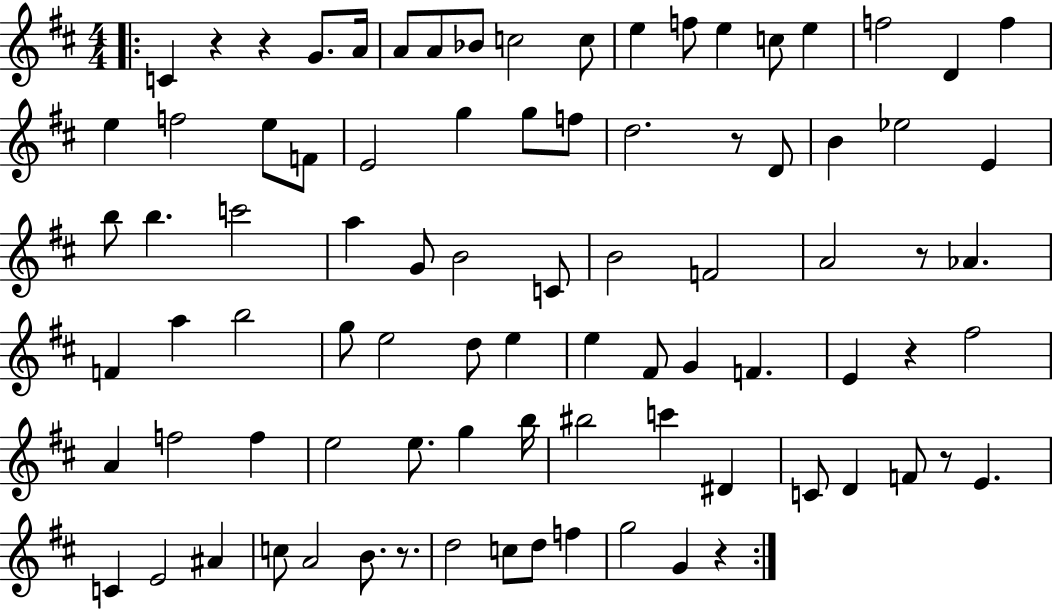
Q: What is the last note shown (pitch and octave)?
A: G4